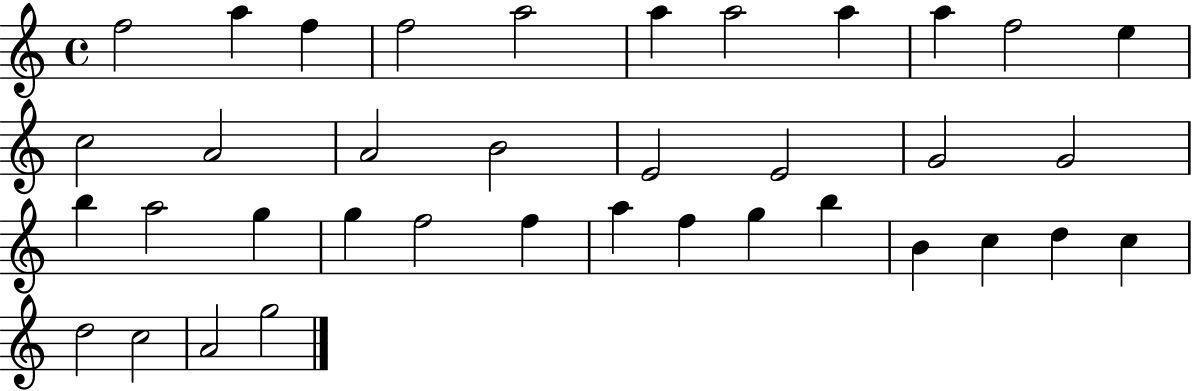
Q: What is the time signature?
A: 4/4